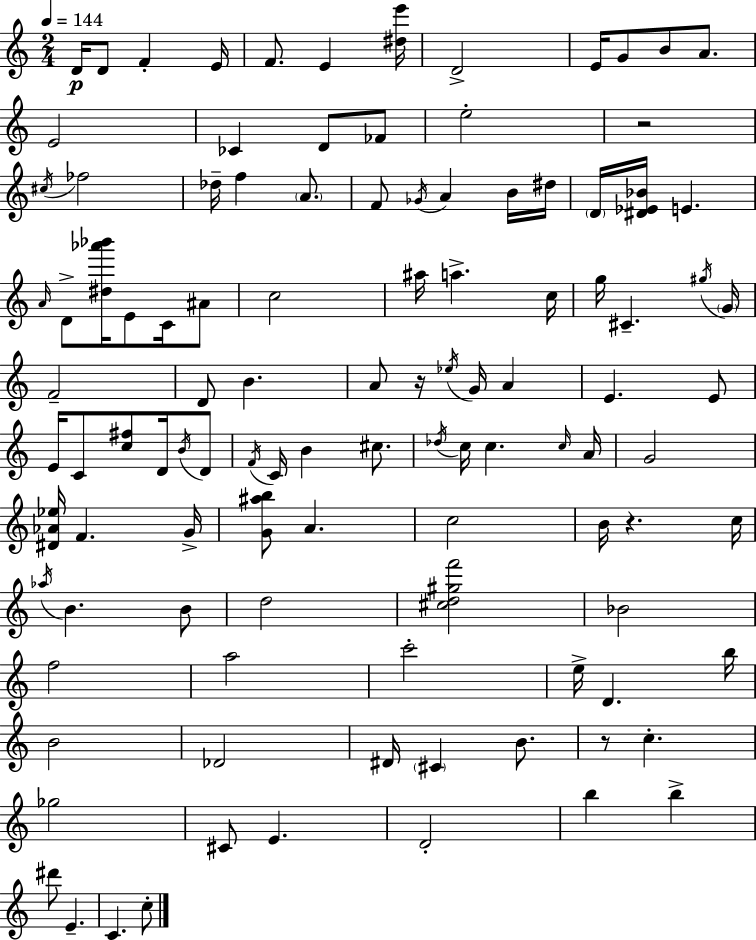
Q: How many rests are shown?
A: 4